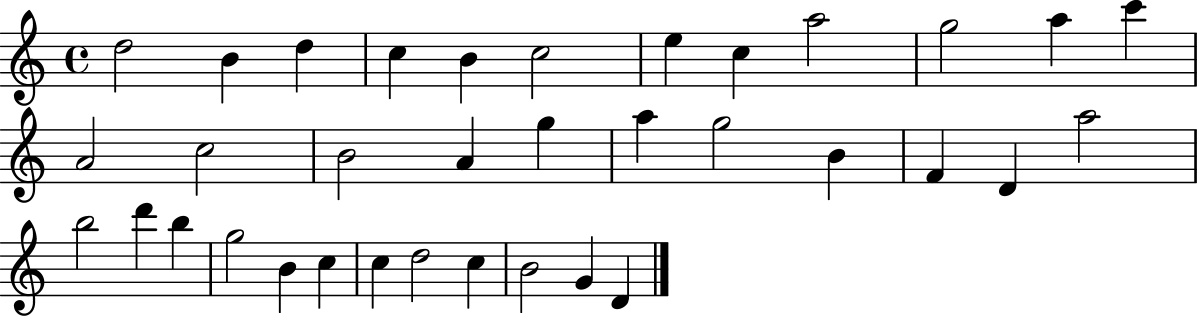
{
  \clef treble
  \time 4/4
  \defaultTimeSignature
  \key c \major
  d''2 b'4 d''4 | c''4 b'4 c''2 | e''4 c''4 a''2 | g''2 a''4 c'''4 | \break a'2 c''2 | b'2 a'4 g''4 | a''4 g''2 b'4 | f'4 d'4 a''2 | \break b''2 d'''4 b''4 | g''2 b'4 c''4 | c''4 d''2 c''4 | b'2 g'4 d'4 | \break \bar "|."
}